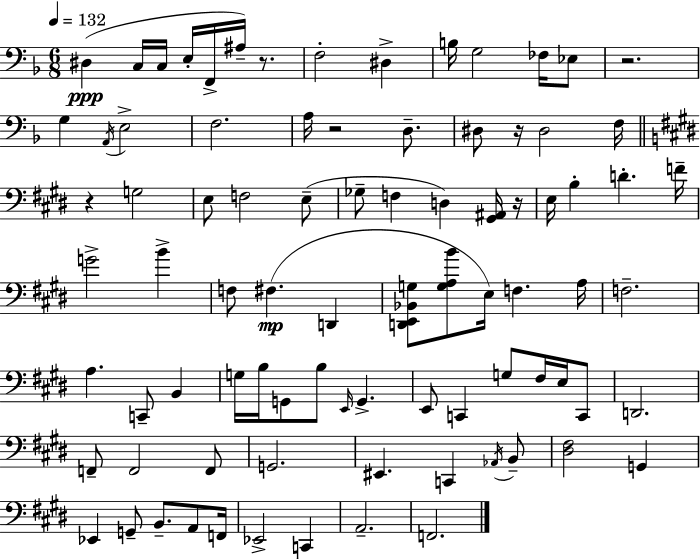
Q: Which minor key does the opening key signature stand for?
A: D minor